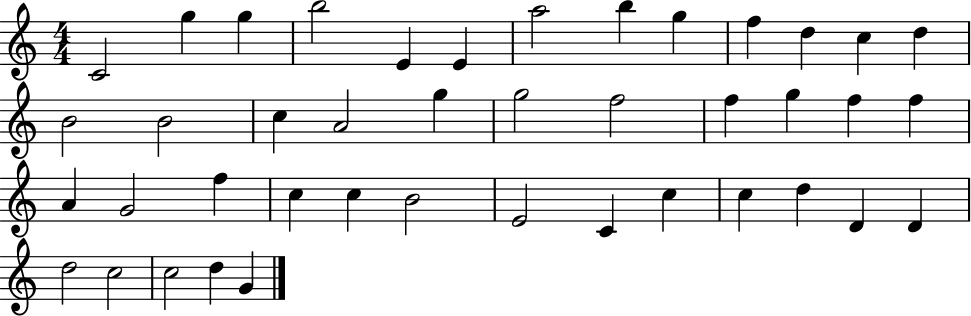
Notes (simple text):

C4/h G5/q G5/q B5/h E4/q E4/q A5/h B5/q G5/q F5/q D5/q C5/q D5/q B4/h B4/h C5/q A4/h G5/q G5/h F5/h F5/q G5/q F5/q F5/q A4/q G4/h F5/q C5/q C5/q B4/h E4/h C4/q C5/q C5/q D5/q D4/q D4/q D5/h C5/h C5/h D5/q G4/q